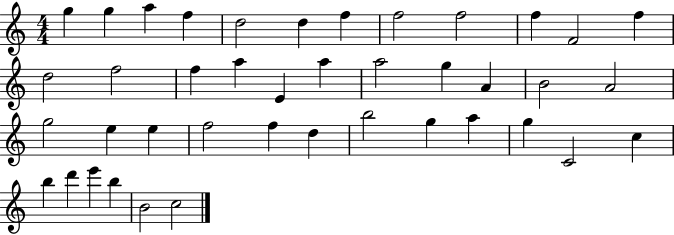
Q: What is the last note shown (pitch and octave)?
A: C5